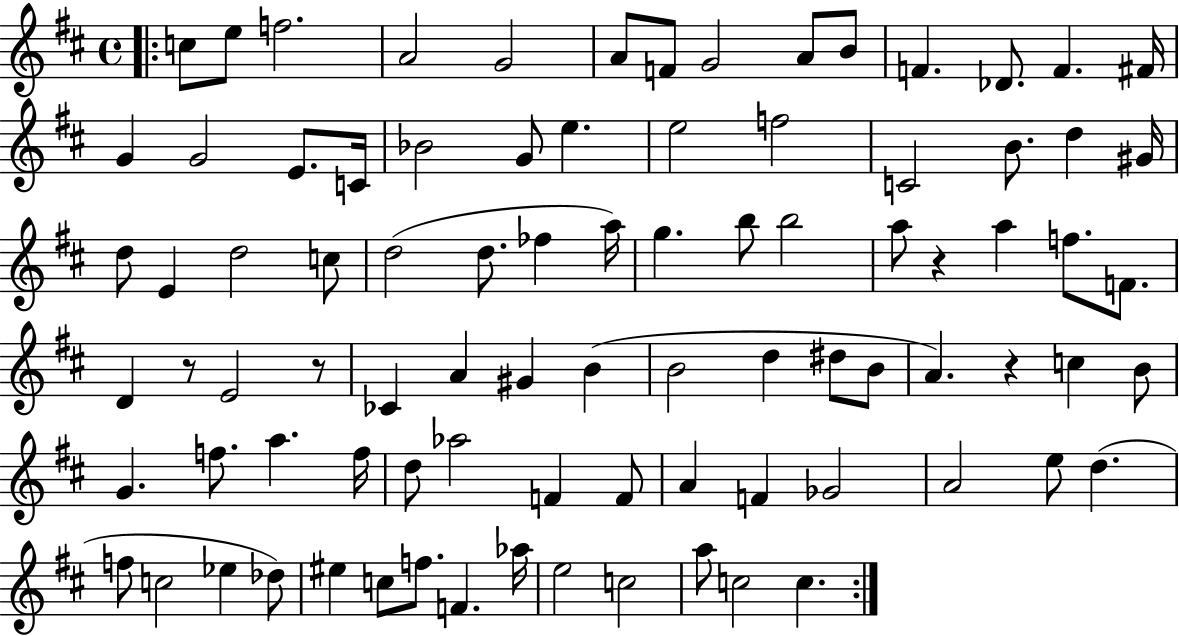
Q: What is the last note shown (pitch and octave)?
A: C5